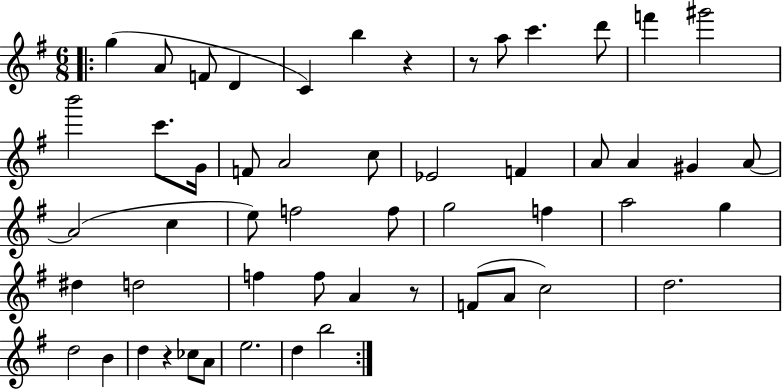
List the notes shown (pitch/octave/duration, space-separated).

G5/q A4/e F4/e D4/q C4/q B5/q R/q R/e A5/e C6/q. D6/e F6/q G#6/h B6/h C6/e. G4/s F4/e A4/h C5/e Eb4/h F4/q A4/e A4/q G#4/q A4/e A4/h C5/q E5/e F5/h F5/e G5/h F5/q A5/h G5/q D#5/q D5/h F5/q F5/e A4/q R/e F4/e A4/e C5/h D5/h. D5/h B4/q D5/q R/q Cb5/e A4/e E5/h. D5/q B5/h